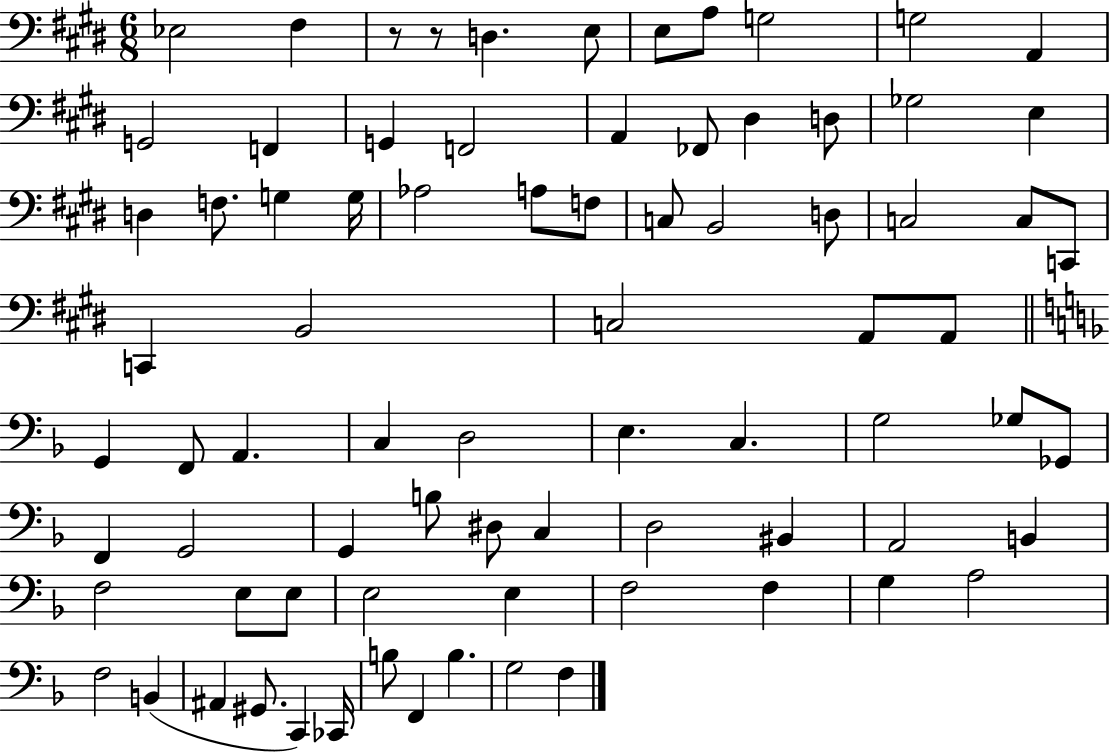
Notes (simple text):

Eb3/h F#3/q R/e R/e D3/q. E3/e E3/e A3/e G3/h G3/h A2/q G2/h F2/q G2/q F2/h A2/q Fb2/e D#3/q D3/e Gb3/h E3/q D3/q F3/e. G3/q G3/s Ab3/h A3/e F3/e C3/e B2/h D3/e C3/h C3/e C2/e C2/q B2/h C3/h A2/e A2/e G2/q F2/e A2/q. C3/q D3/h E3/q. C3/q. G3/h Gb3/e Gb2/e F2/q G2/h G2/q B3/e D#3/e C3/q D3/h B#2/q A2/h B2/q F3/h E3/e E3/e E3/h E3/q F3/h F3/q G3/q A3/h F3/h B2/q A#2/q G#2/e. C2/q Cb2/s B3/e F2/q B3/q. G3/h F3/q